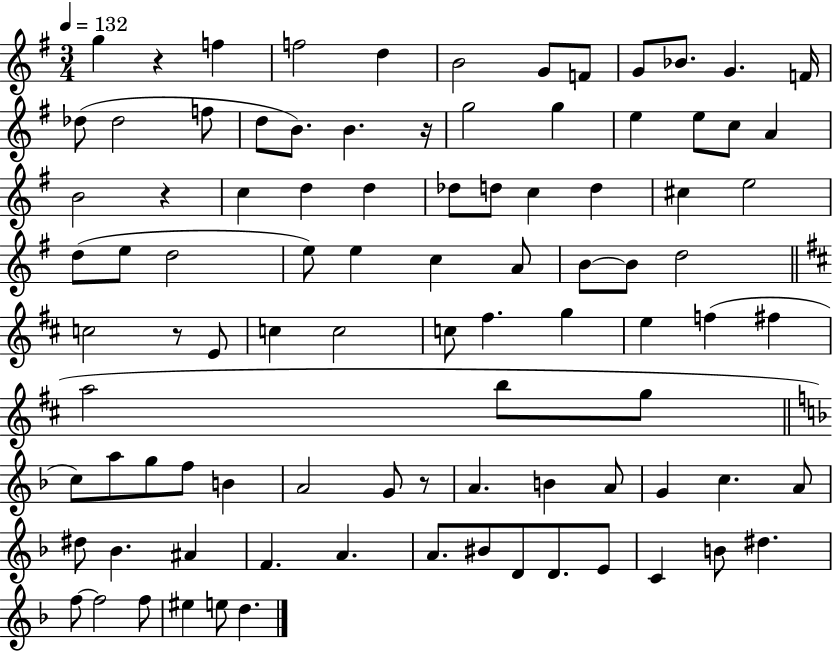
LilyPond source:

{
  \clef treble
  \numericTimeSignature
  \time 3/4
  \key g \major
  \tempo 4 = 132
  g''4 r4 f''4 | f''2 d''4 | b'2 g'8 f'8 | g'8 bes'8. g'4. f'16 | \break des''8( des''2 f''8 | d''8 b'8.) b'4. r16 | g''2 g''4 | e''4 e''8 c''8 a'4 | \break b'2 r4 | c''4 d''4 d''4 | des''8 d''8 c''4 d''4 | cis''4 e''2 | \break d''8( e''8 d''2 | e''8) e''4 c''4 a'8 | b'8~ b'8 d''2 | \bar "||" \break \key b \minor c''2 r8 e'8 | c''4 c''2 | c''8 fis''4. g''4 | e''4 f''4( fis''4 | \break a''2 b''8 g''8 | \bar "||" \break \key f \major c''8) a''8 g''8 f''8 b'4 | a'2 g'8 r8 | a'4. b'4 a'8 | g'4 c''4. a'8 | \break dis''8 bes'4. ais'4 | f'4. a'4. | a'8. bis'8 d'8 d'8. e'8 | c'4 b'8 dis''4. | \break f''8~ f''2 f''8 | eis''4 e''8 d''4. | \bar "|."
}